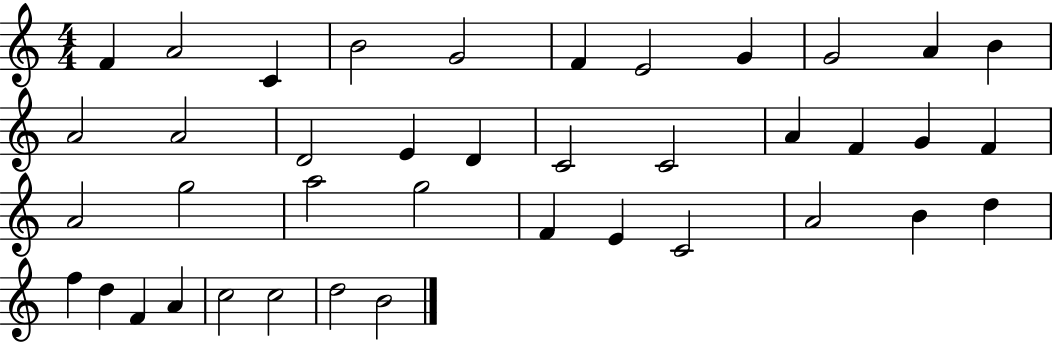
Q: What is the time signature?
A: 4/4